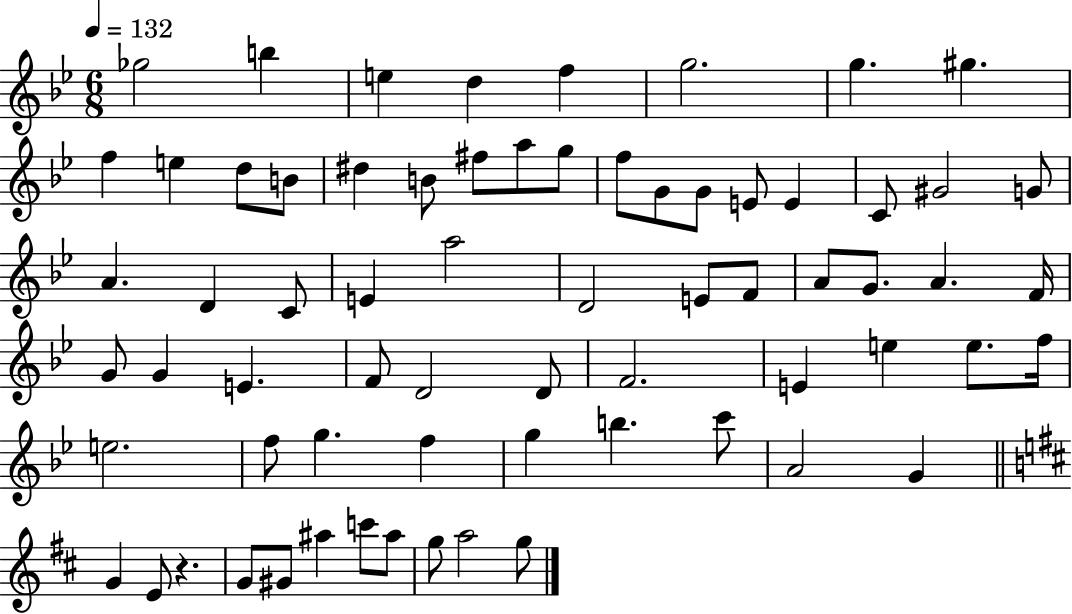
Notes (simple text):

Gb5/h B5/q E5/q D5/q F5/q G5/h. G5/q. G#5/q. F5/q E5/q D5/e B4/e D#5/q B4/e F#5/e A5/e G5/e F5/e G4/e G4/e E4/e E4/q C4/e G#4/h G4/e A4/q. D4/q C4/e E4/q A5/h D4/h E4/e F4/e A4/e G4/e. A4/q. F4/s G4/e G4/q E4/q. F4/e D4/h D4/e F4/h. E4/q E5/q E5/e. F5/s E5/h. F5/e G5/q. F5/q G5/q B5/q. C6/e A4/h G4/q G4/q E4/e R/q. G4/e G#4/e A#5/q C6/e A#5/e G5/e A5/h G5/e